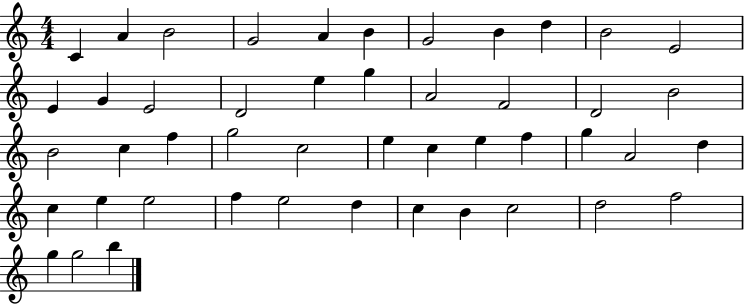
X:1
T:
M:4/4
L:1/8
K:C
C2 A2 B4 | G4 A2 B2 | G4 B2 d2 | B4 E4 |
E2 G2 E4 | D4 e2 g2 | A4 F4 | D4 B4 |
B4 c2 f2 | g4 c4 | e2 c2 e2 f2 | g2 A4 d2 |
c2 e2 e4 | f2 e4 d2 | c2 B2 c4 | d4 f4 |
g2 g4 b2 |]